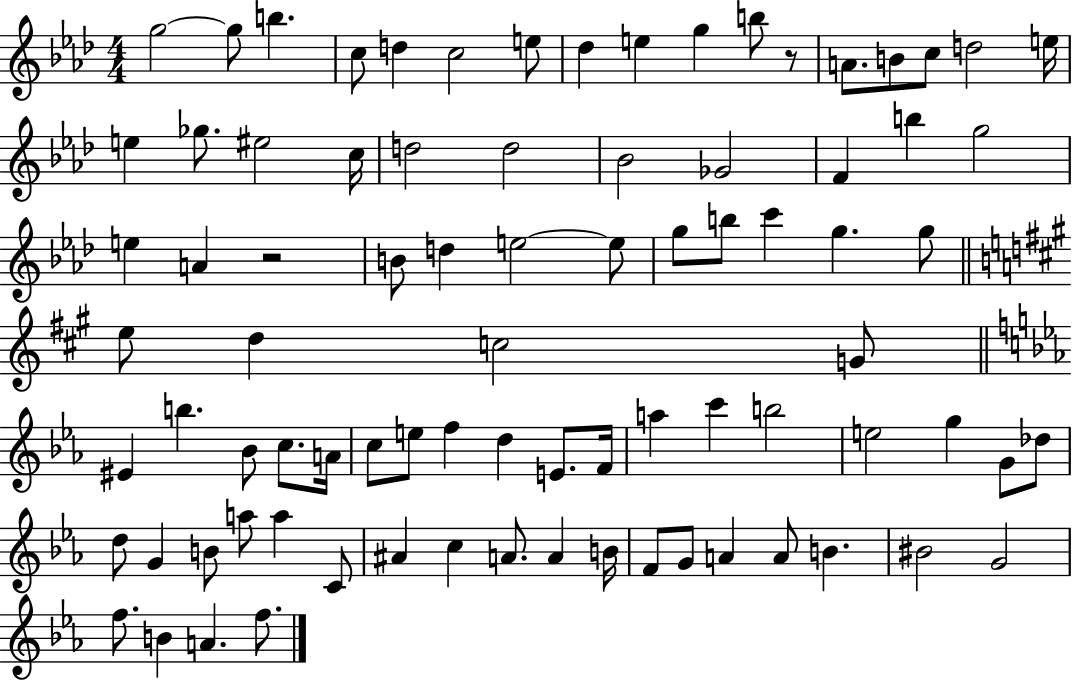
G5/h G5/e B5/q. C5/e D5/q C5/h E5/e Db5/q E5/q G5/q B5/e R/e A4/e. B4/e C5/e D5/h E5/s E5/q Gb5/e. E#5/h C5/s D5/h D5/h Bb4/h Gb4/h F4/q B5/q G5/h E5/q A4/q R/h B4/e D5/q E5/h E5/e G5/e B5/e C6/q G5/q. G5/e E5/e D5/q C5/h G4/e E#4/q B5/q. Bb4/e C5/e. A4/s C5/e E5/e F5/q D5/q E4/e. F4/s A5/q C6/q B5/h E5/h G5/q G4/e Db5/e D5/e G4/q B4/e A5/e A5/q C4/e A#4/q C5/q A4/e. A4/q B4/s F4/e G4/e A4/q A4/e B4/q. B#4/h G4/h F5/e. B4/q A4/q. F5/e.